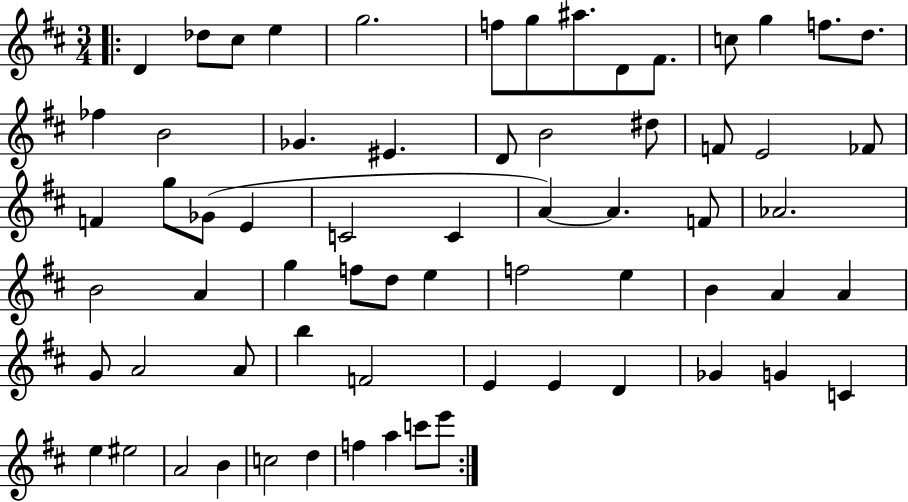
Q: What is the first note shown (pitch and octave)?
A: D4